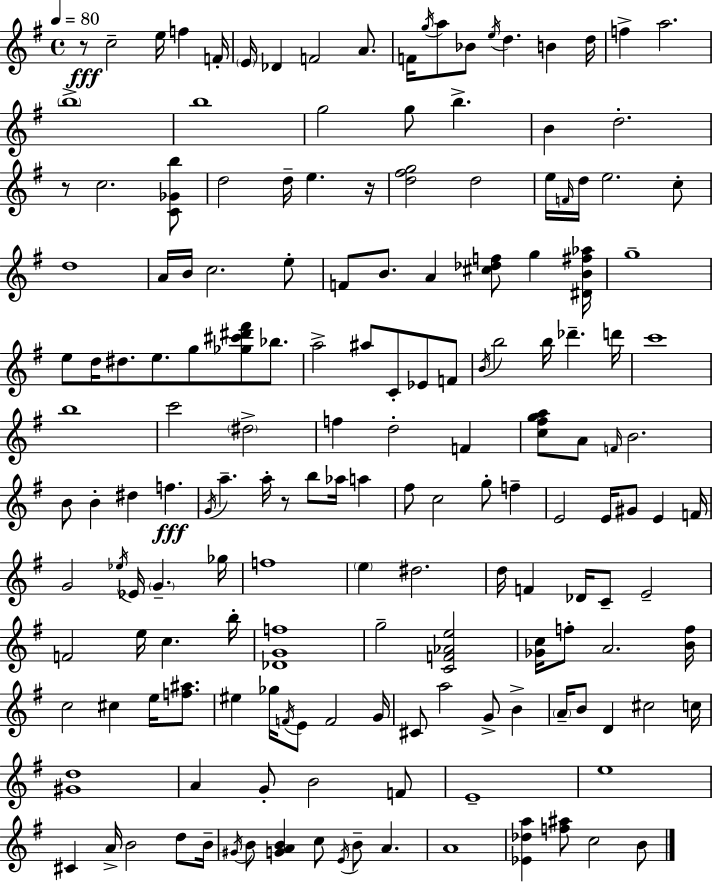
X:1
T:
M:C
L:1/8
Q:1/4=80
K:G
!fff!z !tenuto!c4 e/2 =f2 .=F/2 | E/2 _D2 =F4 A3/2 | =F/2 {/g/2} a _B {/e/2} d3 =B2 d/2 | !accent!=f2 a6 |
!accent!b8 | b8 | g4 g !accent!b3 | B2 .d6 |
z c6 [C_Gb] | d4 !tenuto!d/2 e3 z/2 | [dfg]4 d4 | e/2 {=F/2} d/2 e6 .c |
d8 | A/2 B/2 c6 .e | =F B3/2 A2 [^c_d=f] g2 [^DB^f_a]/2 | !tenuto!g8 |
e d/2 ^d3/2 e3/2 g [_g^c'^d'f'] _b3/2 | !accent!a4 ^a .C _E =F | {/B/2} b4 b/2 !tenuto!_d'3 =d'/2 | c'8 |
b8 | c'4 !accent!^d4 | =f2 .d4 =F2 | [cfga] A {=F/2} B6 |
B .B2 ^d2 !fff!=f3 | {/G/2} !tenuto!a3 .a/2 z b _a/2 =a2 | f c4 .g !tenuto!=f2 | E4 E/2 ^G E2 =F/2 |
G4 {/_e/2} _E/2 !tenuto!G3 _g/2 | =f8 | e2 ^d6 | d/2 =F2 _D/2 !tenuto!C !tenuto!E4 |
=F4 e/2 c3 .b/2 | [_DG=f]8 | !tenuto!g4 [C=F_Ae]4 | [_Gc]/2 .=f A6 [B=f]/2 |
c4 ^c2 e/2 [=f^a]3/2 | ^e2 _g/2 {/=F/2} =E =F4 =G/2 | ^C a4 !accent!G !accent!B2 | !tenuto!A/2 B D2 ^c4 =c/2 |
[^Gd]8 | A2 .G B4 =F | !tenuto!E8 | e8 |
^C2 !accent!A/2 B4 d !tenuto!B/2 | {/^G/2} B [=GAB]2 c {/E/2} !tenuto!B A3 | A8 | [_E_da]2 [=f^a] c4 B |]